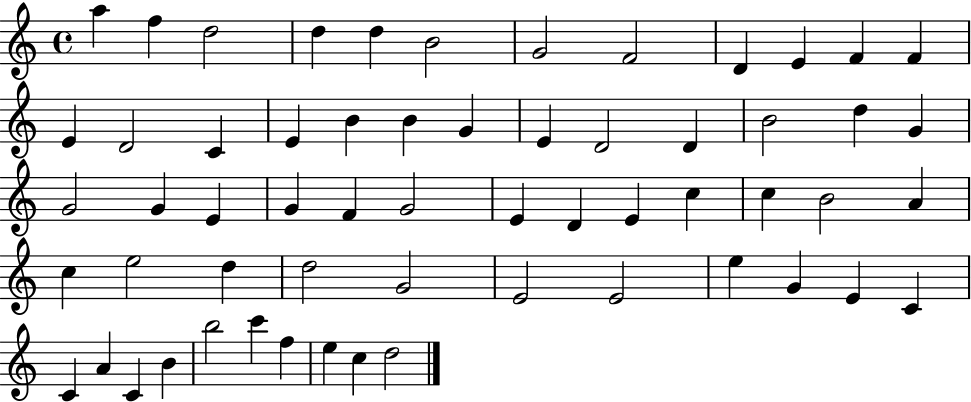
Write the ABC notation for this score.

X:1
T:
M:C
L:1/8
K:C
a2 f2 d4 | d2 d2 B4 | G4 F4 | D2 E2 F2 F2 |
E2 D4 C2 | E2 B2 B2 G2 | E2 D4 D2 | B4 d2 G2 |
G4 G2 E2 | G2 F2 G4 | E2 D2 E2 c2 | c2 B4 A2 |
c2 e4 d2 | d4 G4 | E4 E4 | e2 G2 E2 C2 |
C2 A2 C2 B2 | b4 c'2 f2 | e2 c2 d4 |]